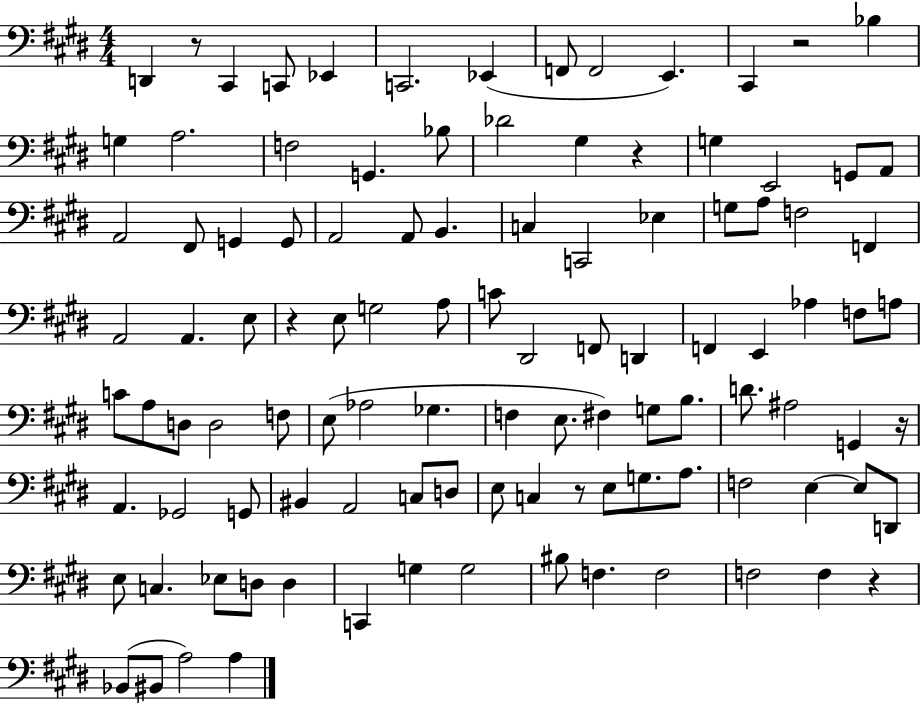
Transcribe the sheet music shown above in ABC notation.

X:1
T:
M:4/4
L:1/8
K:E clef=bass
=D,,2 z C,,2 =C,, _E,,2 | =C,,6 (_E,,2 | =F,, =F,,4 E,,3) | C,,2 z4 _B,2 |
=G,2 A,6 | =F,4 =G,,3 _B, | _D4 G,2 z2 | =G,2 E,,4 =G,, A,, |
A,,4 F,, =G,,2 =G,, | A,,4 A,, B,,3 | =C,2 =C,,4 _E,2 | =G, A, =F,4 =F,,2 |
A,,4 A,,3 E, | z2 E, =G,4 A, | =C D,,4 =F,, =D,,2 | =F,,2 E,,2 _A,2 =F, =A, |
=C A, =D, =D,4 =F, | (E, _A,4 _G,3 | =F,2 E,3/2 ^F,2) =G, B,3/2 | =D3/2 ^A,4 =G,,2 z/2 |
A,,3 _G,,4 =G,, | ^B,,2 A,,4 =C, =D, | E, =C,2 z E, =G,3/2 A,3/2 | =F,4 E,2- E, =D,, |
E, =C,3 _E, =D, =D,2 | =C,,2 =G,2 =G,4 | ^B, =F,3 =F,4 | =F,4 =F,2 z2 |
(_B,, ^B,, A,4) A,2 |]